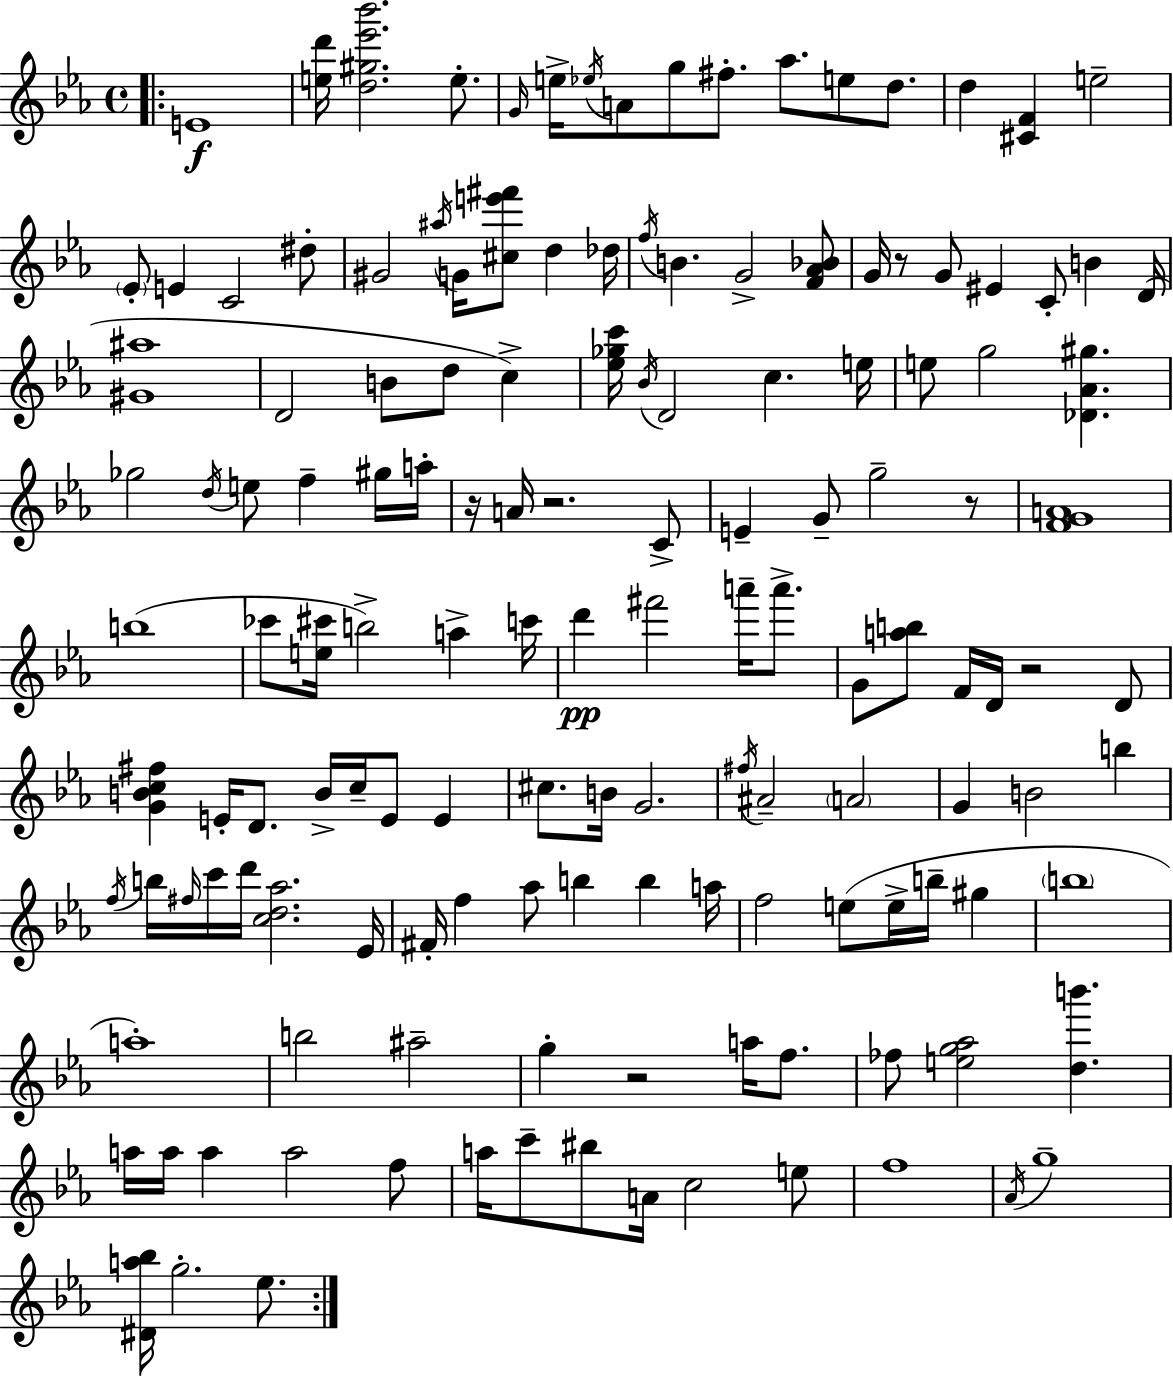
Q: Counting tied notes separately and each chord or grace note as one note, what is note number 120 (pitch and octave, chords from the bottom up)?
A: [D5,B6]